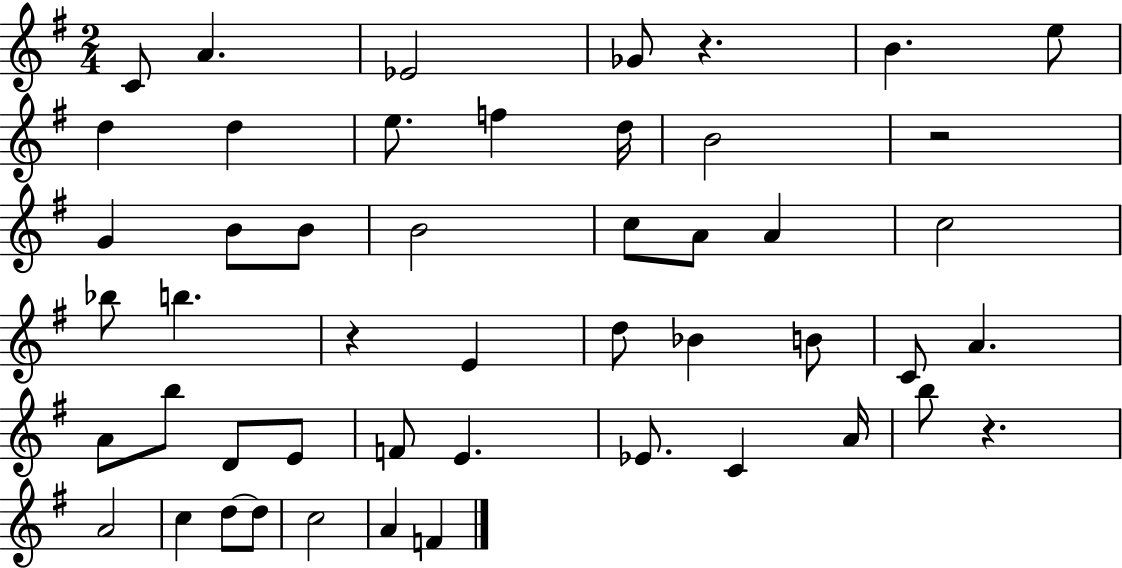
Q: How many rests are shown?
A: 4